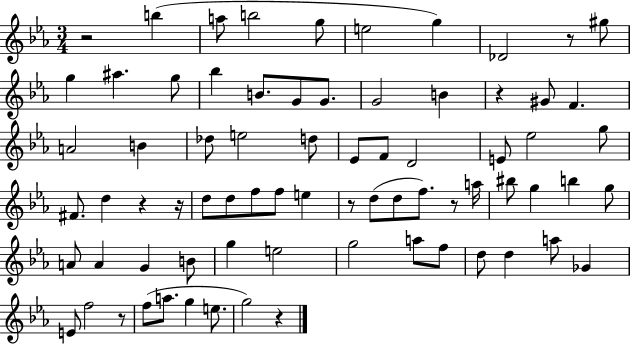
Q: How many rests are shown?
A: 9